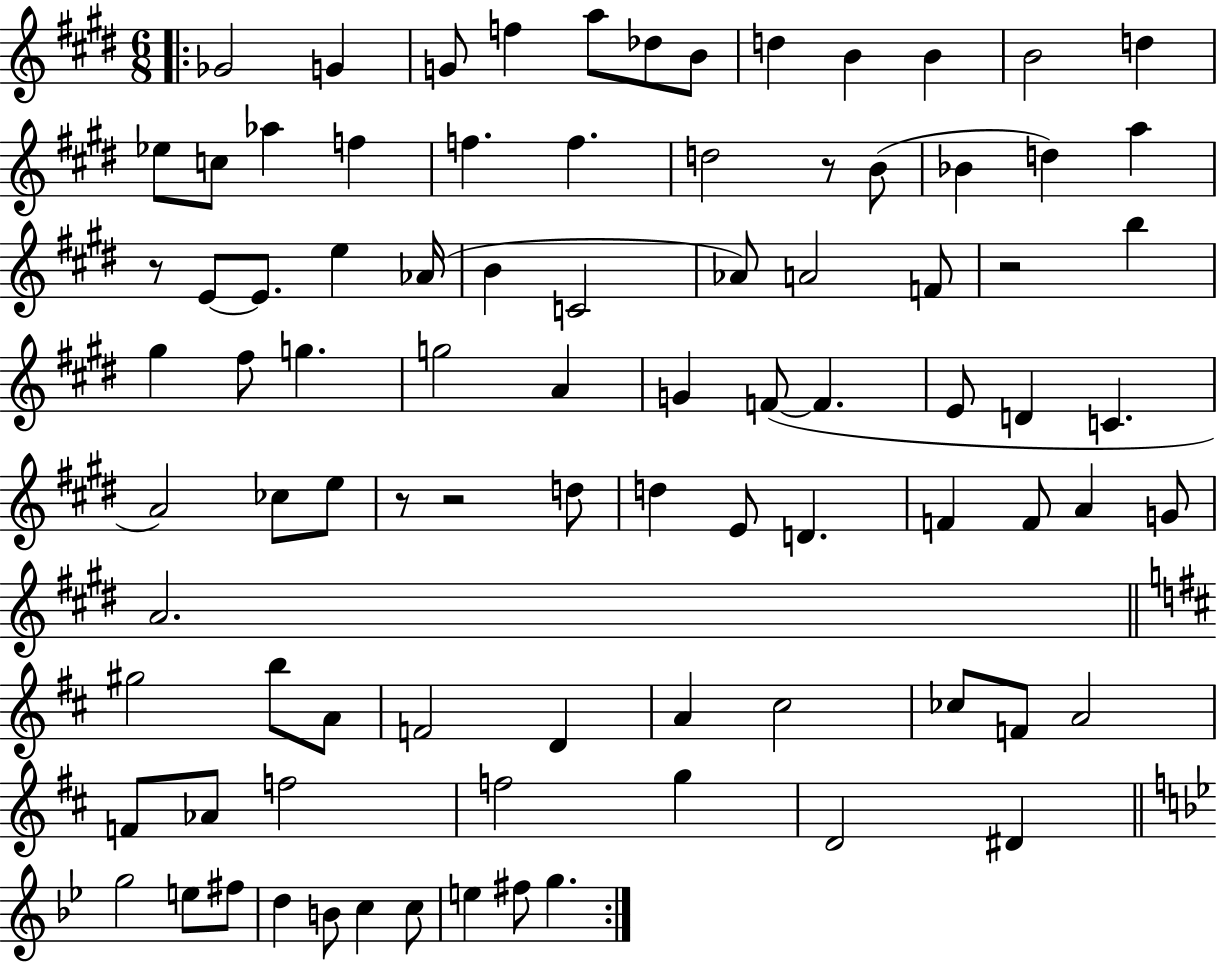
Gb4/h G4/q G4/e F5/q A5/e Db5/e B4/e D5/q B4/q B4/q B4/h D5/q Eb5/e C5/e Ab5/q F5/q F5/q. F5/q. D5/h R/e B4/e Bb4/q D5/q A5/q R/e E4/e E4/e. E5/q Ab4/s B4/q C4/h Ab4/e A4/h F4/e R/h B5/q G#5/q F#5/e G5/q. G5/h A4/q G4/q F4/e F4/q. E4/e D4/q C4/q. A4/h Cb5/e E5/e R/e R/h D5/e D5/q E4/e D4/q. F4/q F4/e A4/q G4/e A4/h. G#5/h B5/e A4/e F4/h D4/q A4/q C#5/h Cb5/e F4/e A4/h F4/e Ab4/e F5/h F5/h G5/q D4/h D#4/q G5/h E5/e F#5/e D5/q B4/e C5/q C5/e E5/q F#5/e G5/q.